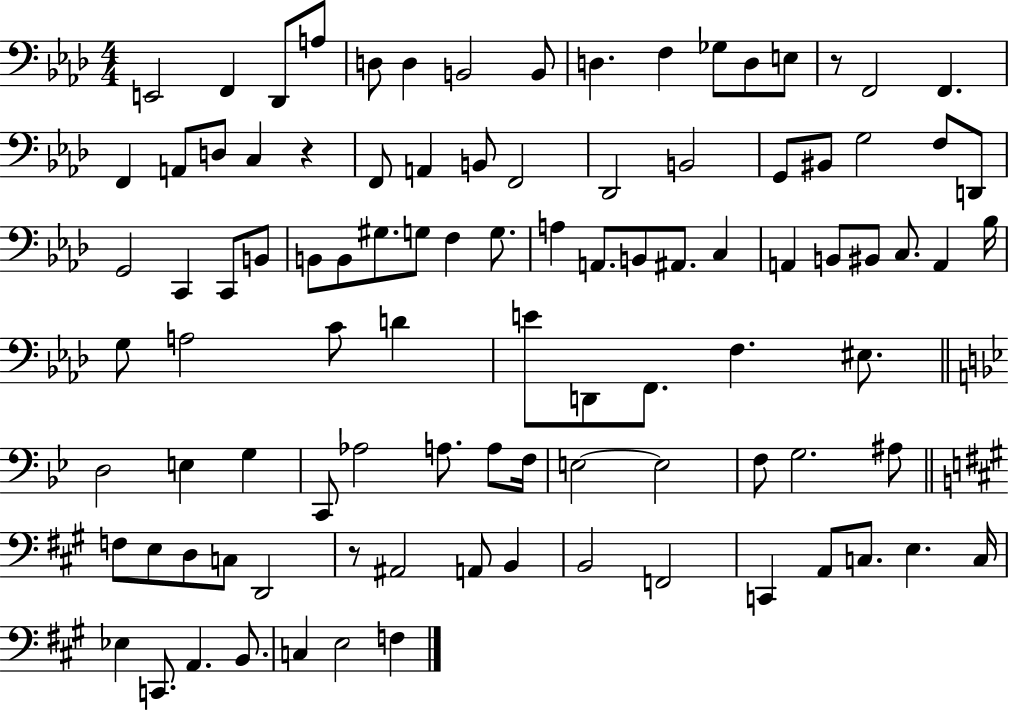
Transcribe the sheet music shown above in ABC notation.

X:1
T:
M:4/4
L:1/8
K:Ab clef=bass
=E,,4 F,,2 D,, =A, | =D, =D,2 =B,,4 =B,, | =D,3 F,2 _G, =D, =E, | z F,,4 F,,3 |
F,,2 =A,, =D, C,2 z2 | F,, =A,,2 =B,, F,,4 | D,,4 =B,,4 | G,, ^B,, G,4 F, =D,, |
G,,4 C,,2 C,, =B,, | =B,, =B,, ^G,3/2 =G, F,2 =G,3/2 | =A,2 =A,,3/2 =B,, ^A,,3/2 C,2 | =A,,2 =B,, ^B,, C,3/2 =A,,2 _B,/2 |
G, =A,4 C =D2 | =E =D,, F,,3/2 F,3 ^E,3/2 ||
K:Bb clef=bass
D,4 =E,2 G,2 | C,, _A,4 =A,3/2 =A, F,/2 | =E,4- =E,4 | F, G,6 ^A, ||
K:A clef=bass
=F, E, D, =C, D,,4 | z ^A,,4 =A,, B,,2 | B,,4 =F,,4 | =C,,2 A,, =C,3/2 E,3 =C,/2 |
_E,2 =C,,3/2 A,,3 B,,3/2 | =C,2 E,4 =F,2 |]